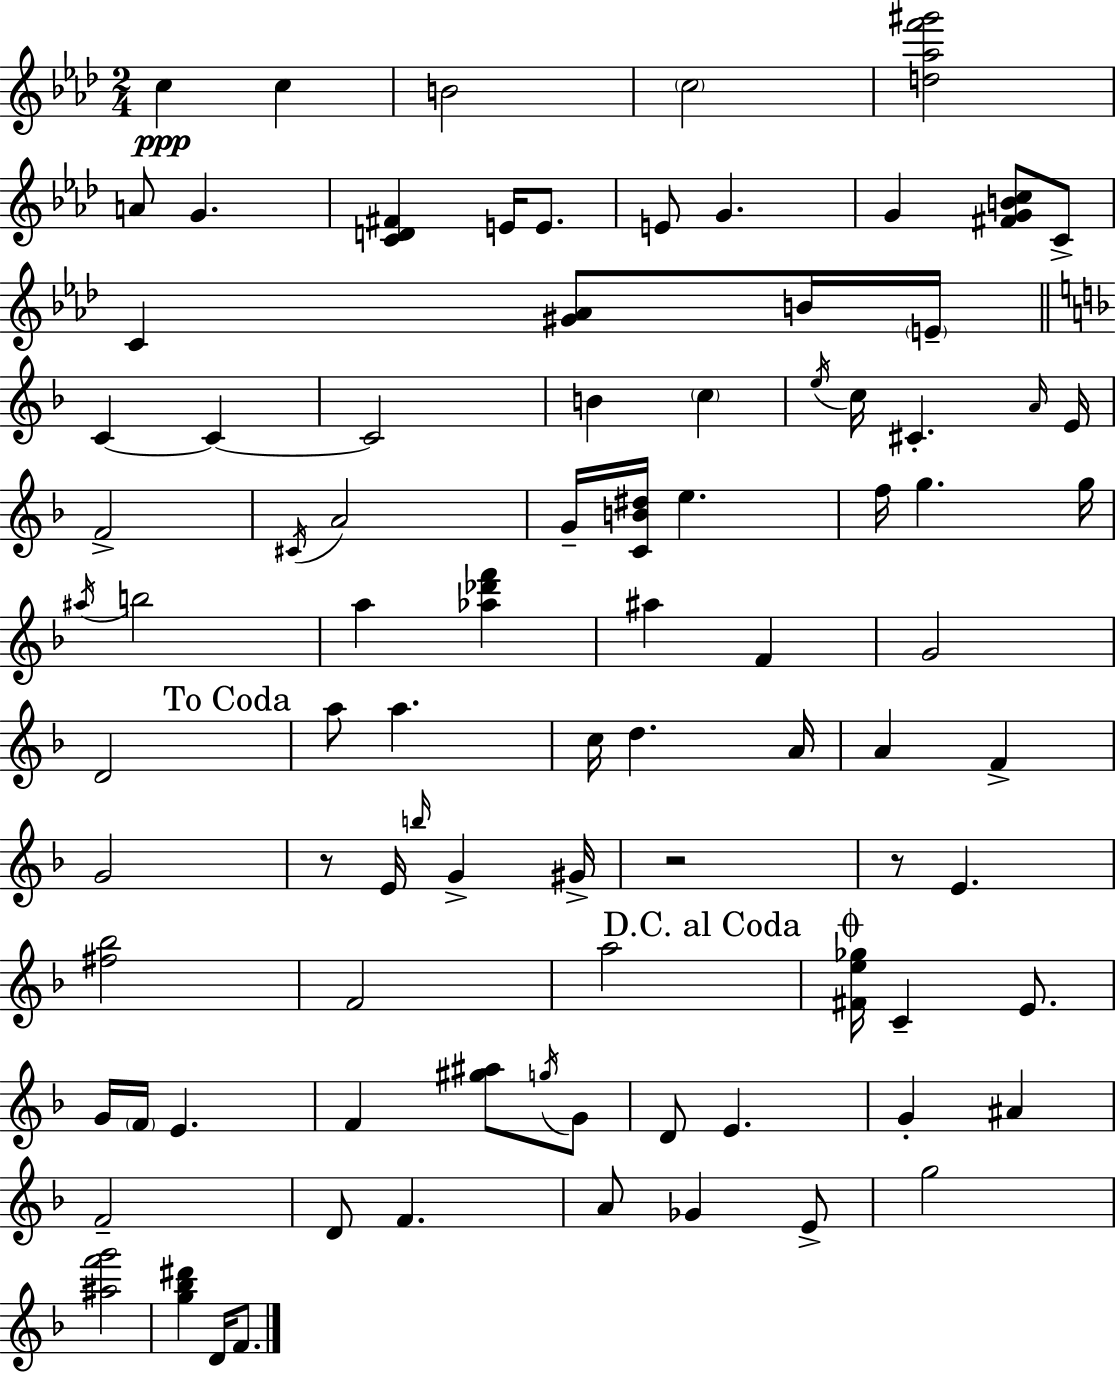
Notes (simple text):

C5/q C5/q B4/h C5/h [D5,Ab5,F6,G#6]/h A4/e G4/q. [C4,D4,F#4]/q E4/s E4/e. E4/e G4/q. G4/q [F#4,G4,B4,C5]/e C4/e C4/q [G#4,Ab4]/e B4/s E4/s C4/q C4/q C4/h B4/q C5/q {E5/s} C5/s C#4/q. {A4/s} E4/s F4/h {C#4/s} A4/h G4/s [C4,B4,D#5]/s E5/q. F5/s G5/q. G5/s {A#5/s} B5/h A5/q [Ab5,Db6,F6]/q A#5/q F4/q G4/h D4/h A5/e A5/q. C5/s D5/q. A4/s A4/q F4/q G4/h R/e E4/s {B5/s} G4/q G#4/s R/h R/e E4/q. [F#5,Bb5]/h F4/h A5/h [F#4,E5,Gb5]/s C4/q E4/e. G4/s F4/s E4/q. F4/q [G#5,A#5]/e {G5/s} G4/e D4/e E4/q. G4/q A#4/q F4/h D4/e F4/q. A4/e Gb4/q E4/e G5/h [A#5,F6,G6]/h [G5,Bb5,D#6]/q D4/s F4/e.